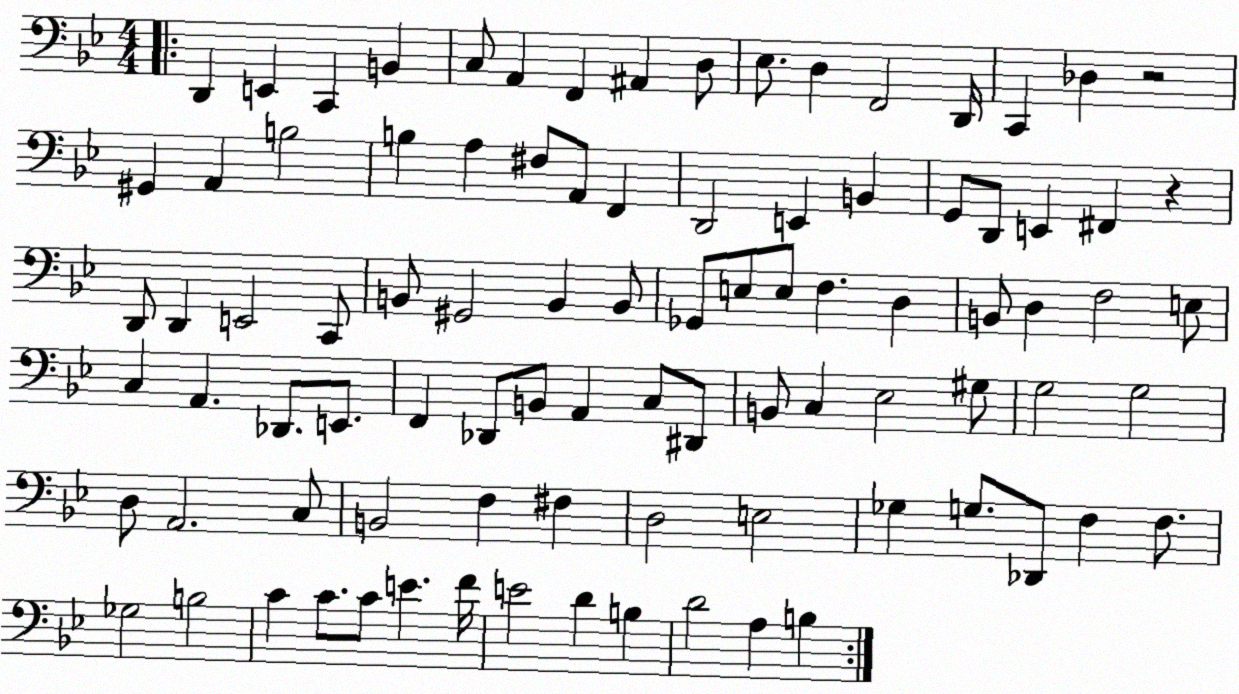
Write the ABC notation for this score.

X:1
T:
M:4/4
L:1/8
K:Bb clef=bass
|: D,,2 =E,,2 C,,2 =B,,2 | C, A,,2 F,,2 ^A,,2 D, | E,3/2 D,2 F,,4 D,,/2 | C,,2 _D,2 z4 |
^G,,2 A,,2 =B,4 | =B,2 A,2 ^F, A,, =F,,2 | D,,4 =E,,2 =B,,2 | G,, D,, =E,,2 ^F,,2 z2 |
D,, D,,2 =E,,4 C,, | =B,, ^G,,4 =B,,2 =B,, | _G,, =E, =E, F,3 D,2 | =B,, D,2 F,4 =E, |
C,2 A,,3 _D,,3/2 =E,,3/2 | F,,2 _D,, =B,, A,,2 C, ^D,, | =B,, C,2 E,4 ^G, | G,4 G,4 |
D, A,,6 C, | =B,,4 F,2 ^F,2 | D,4 =E,4 | _G,2 =G,3/2 _D,, F,2 F,3/2 |
_G,4 =B,4 | C2 C3/2 C =E3 F/2 | =E4 D2 =B,2 | D4 A,2 =B,2 :|